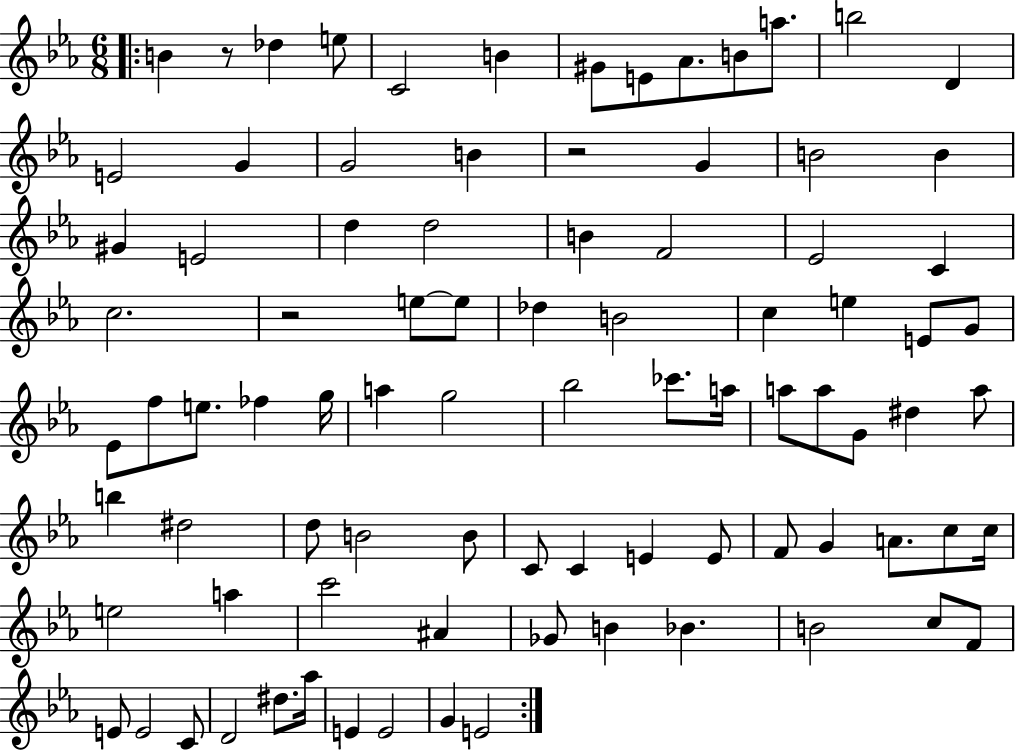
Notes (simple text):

B4/q R/e Db5/q E5/e C4/h B4/q G#4/e E4/e Ab4/e. B4/e A5/e. B5/h D4/q E4/h G4/q G4/h B4/q R/h G4/q B4/h B4/q G#4/q E4/h D5/q D5/h B4/q F4/h Eb4/h C4/q C5/h. R/h E5/e E5/e Db5/q B4/h C5/q E5/q E4/e G4/e Eb4/e F5/e E5/e. Fb5/q G5/s A5/q G5/h Bb5/h Cb6/e. A5/s A5/e A5/e G4/e D#5/q A5/e B5/q D#5/h D5/e B4/h B4/e C4/e C4/q E4/q E4/e F4/e G4/q A4/e. C5/e C5/s E5/h A5/q C6/h A#4/q Gb4/e B4/q Bb4/q. B4/h C5/e F4/e E4/e E4/h C4/e D4/h D#5/e. Ab5/s E4/q E4/h G4/q E4/h